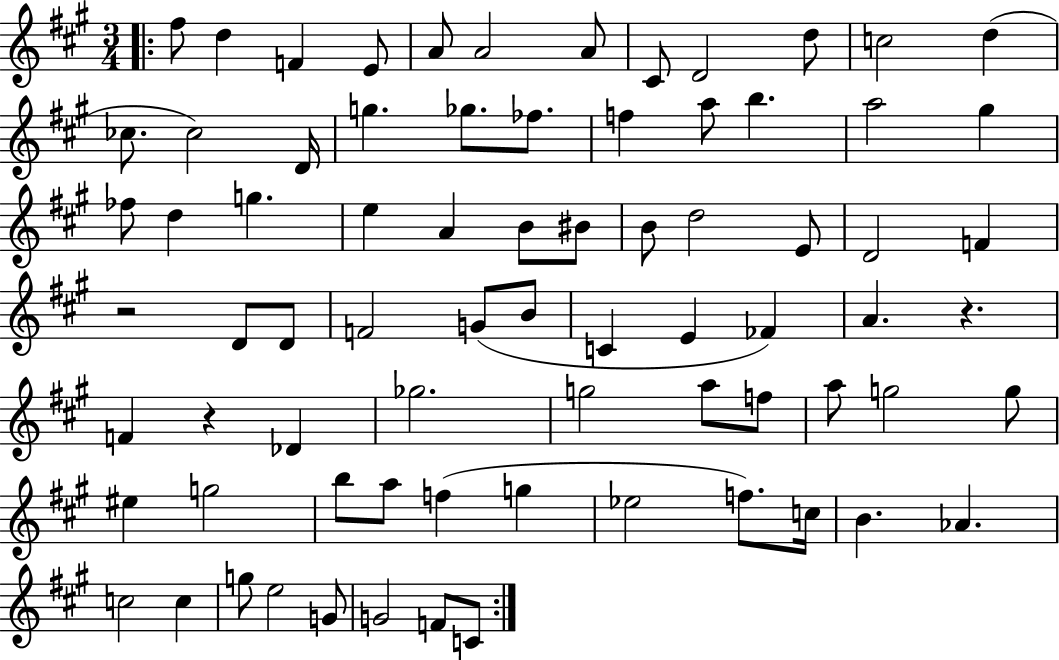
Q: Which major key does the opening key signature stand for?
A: A major